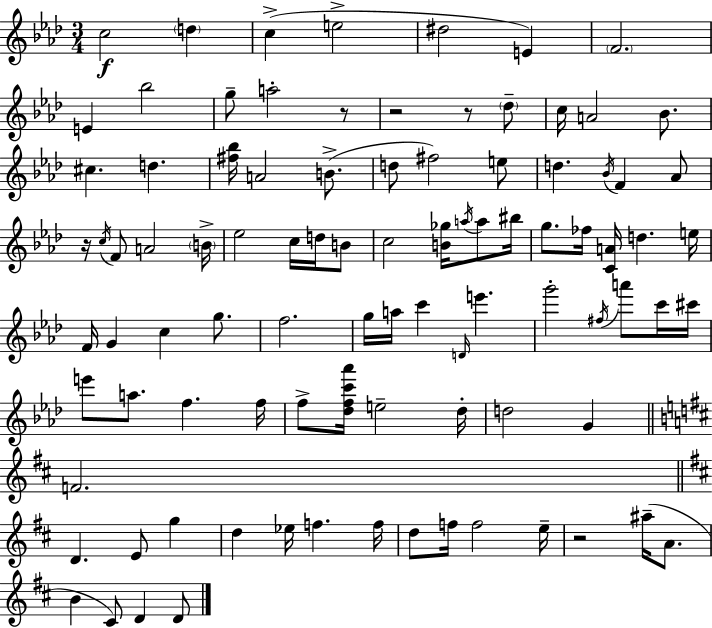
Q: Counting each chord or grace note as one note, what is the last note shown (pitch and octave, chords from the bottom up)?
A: D4